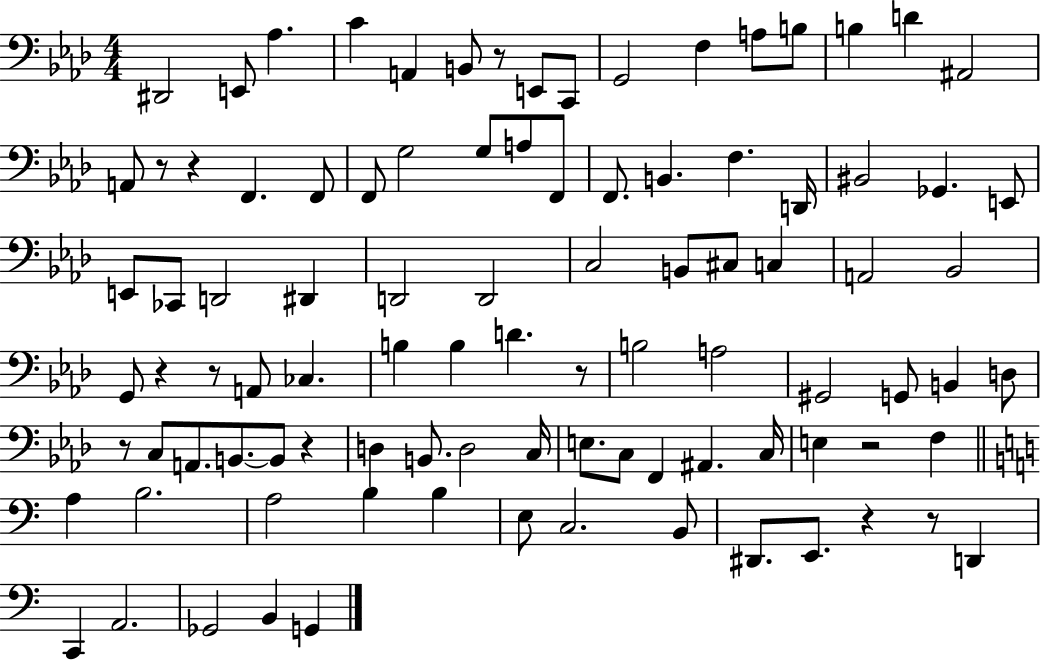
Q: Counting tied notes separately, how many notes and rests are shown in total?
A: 96